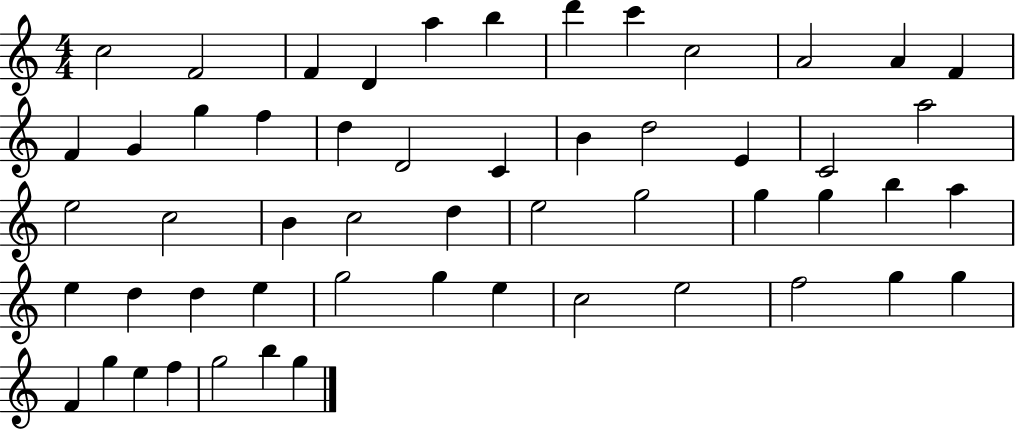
C5/h F4/h F4/q D4/q A5/q B5/q D6/q C6/q C5/h A4/h A4/q F4/q F4/q G4/q G5/q F5/q D5/q D4/h C4/q B4/q D5/h E4/q C4/h A5/h E5/h C5/h B4/q C5/h D5/q E5/h G5/h G5/q G5/q B5/q A5/q E5/q D5/q D5/q E5/q G5/h G5/q E5/q C5/h E5/h F5/h G5/q G5/q F4/q G5/q E5/q F5/q G5/h B5/q G5/q